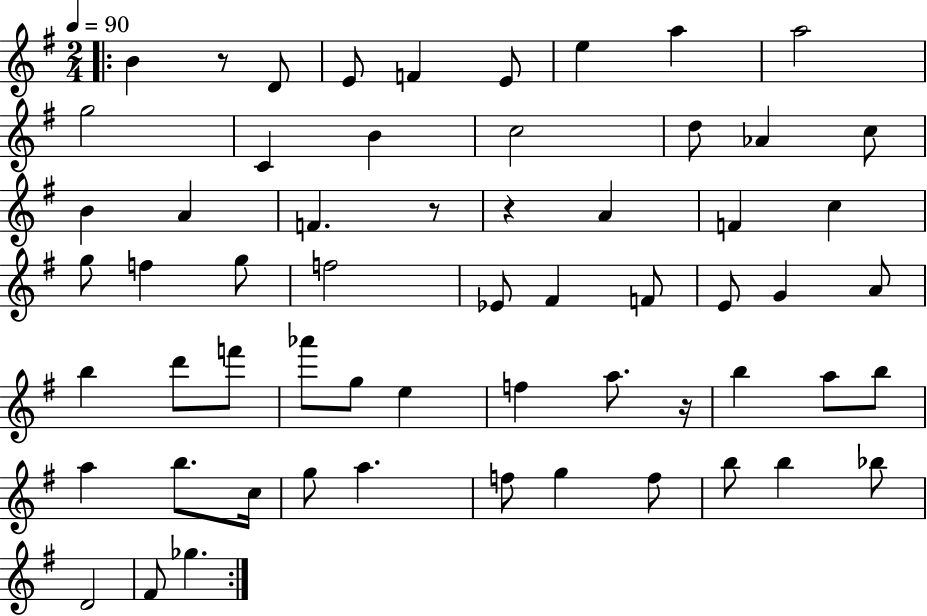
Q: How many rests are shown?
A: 4